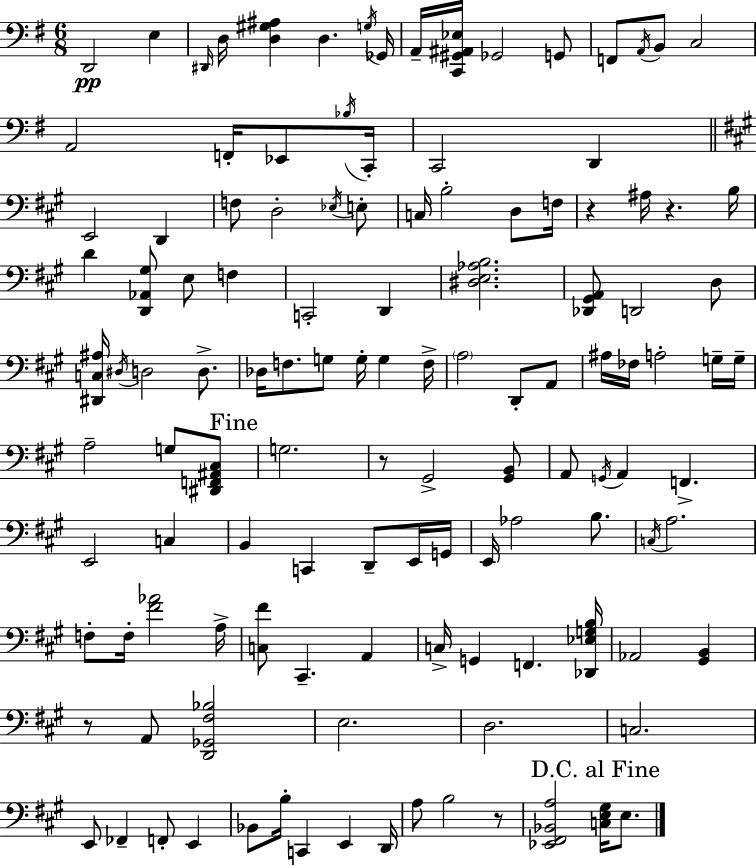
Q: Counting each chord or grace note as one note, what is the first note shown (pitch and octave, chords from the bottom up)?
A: D2